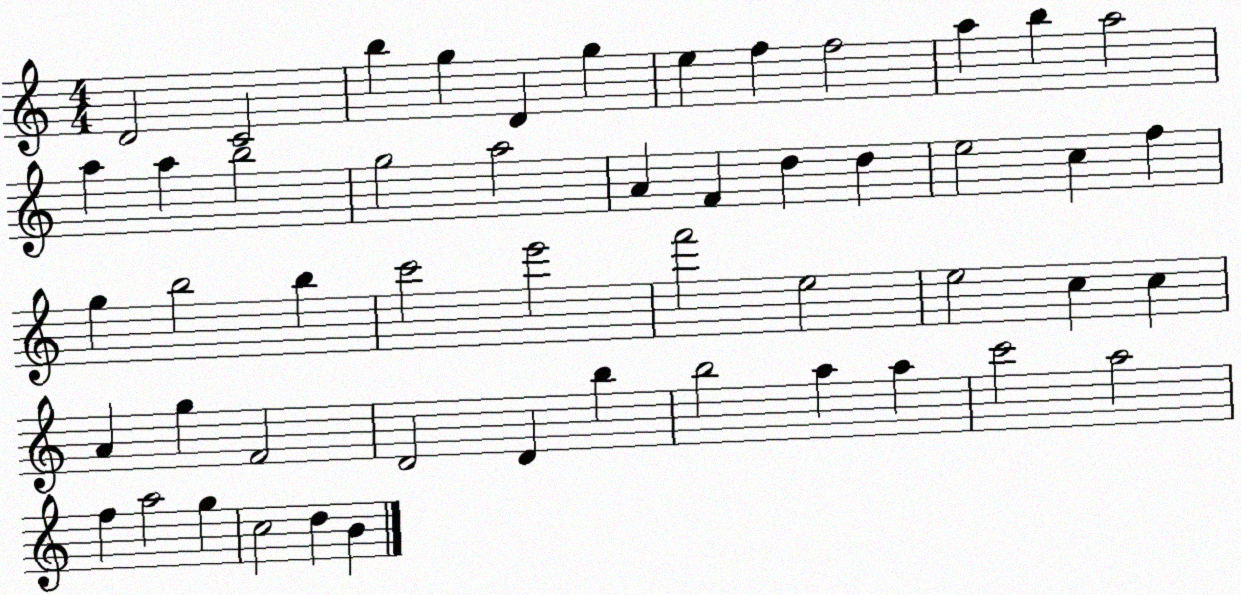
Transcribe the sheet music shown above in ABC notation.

X:1
T:
M:4/4
L:1/8
K:C
D4 C4 | b2 g2 D2 g2 | e2 f2 f4 | a2 b2 a4 |
a2 a2 b4 | g4 a4 | A2 F2 d2 d2 | e4 c2 f2 |
g2 b4 b2 | c'4 e'4 | f'4 e4 | e4 c2 c2 |
A2 g2 F4 | D4 D2 b2 | b4 a2 a2 | c'4 a4 |
f2 a4 g2 | c4 d2 B2 |]